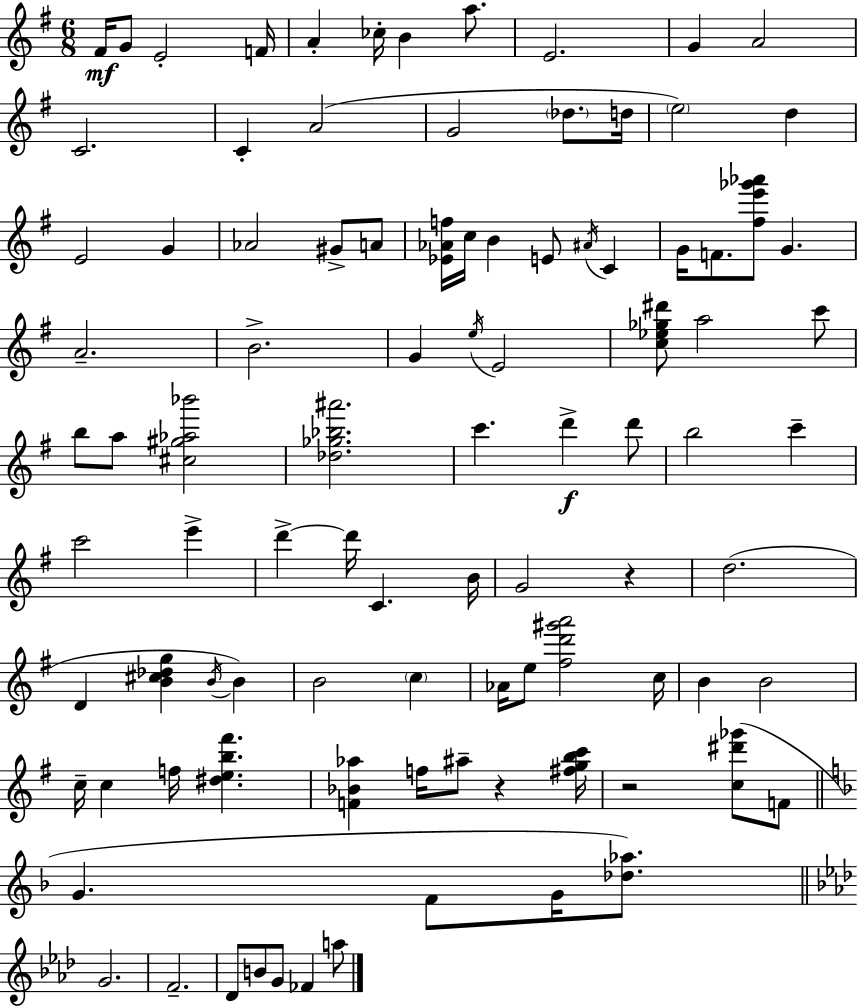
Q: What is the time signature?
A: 6/8